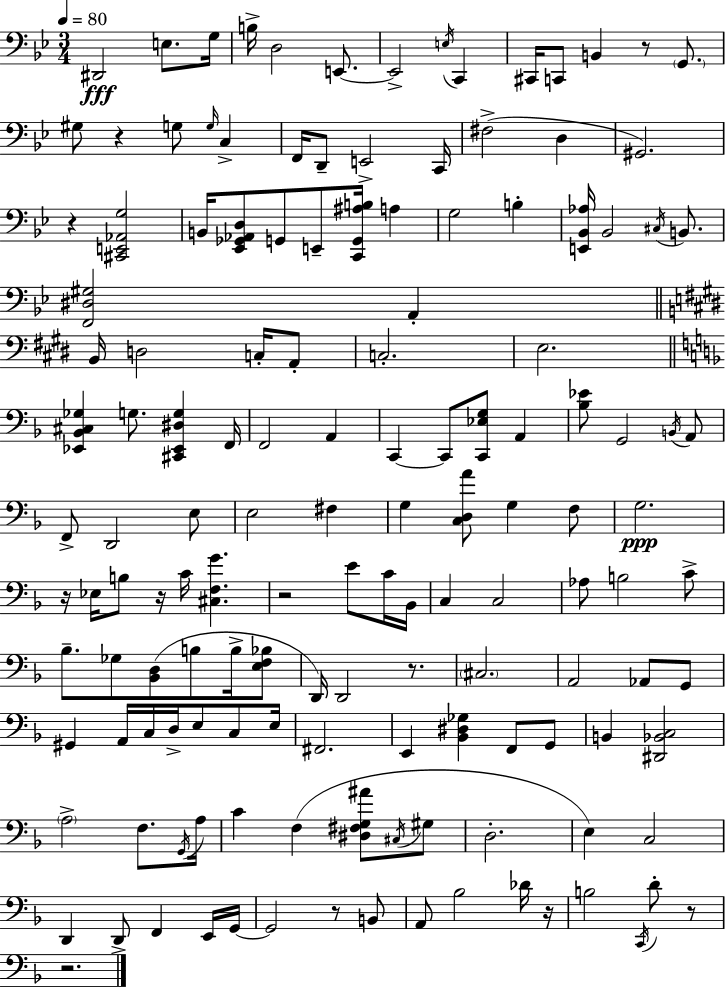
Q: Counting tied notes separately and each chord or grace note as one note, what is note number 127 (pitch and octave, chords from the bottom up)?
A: A2